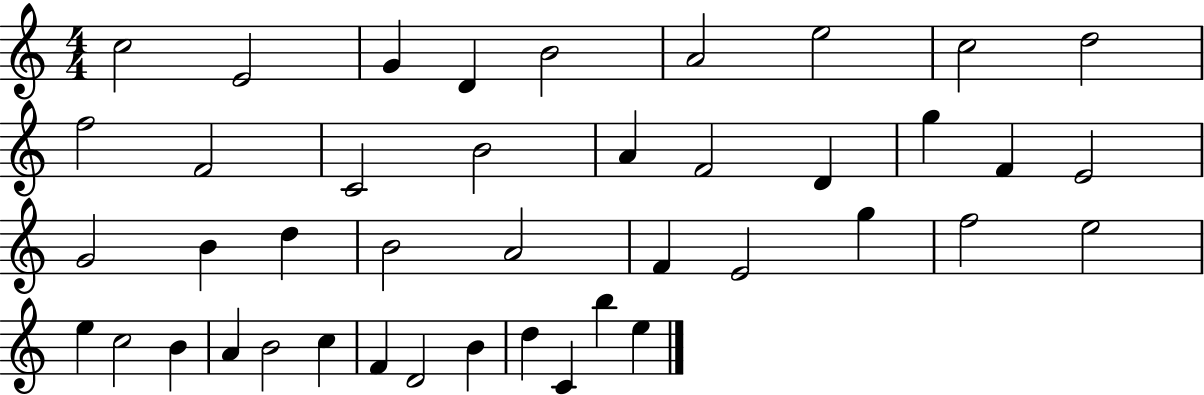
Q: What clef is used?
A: treble